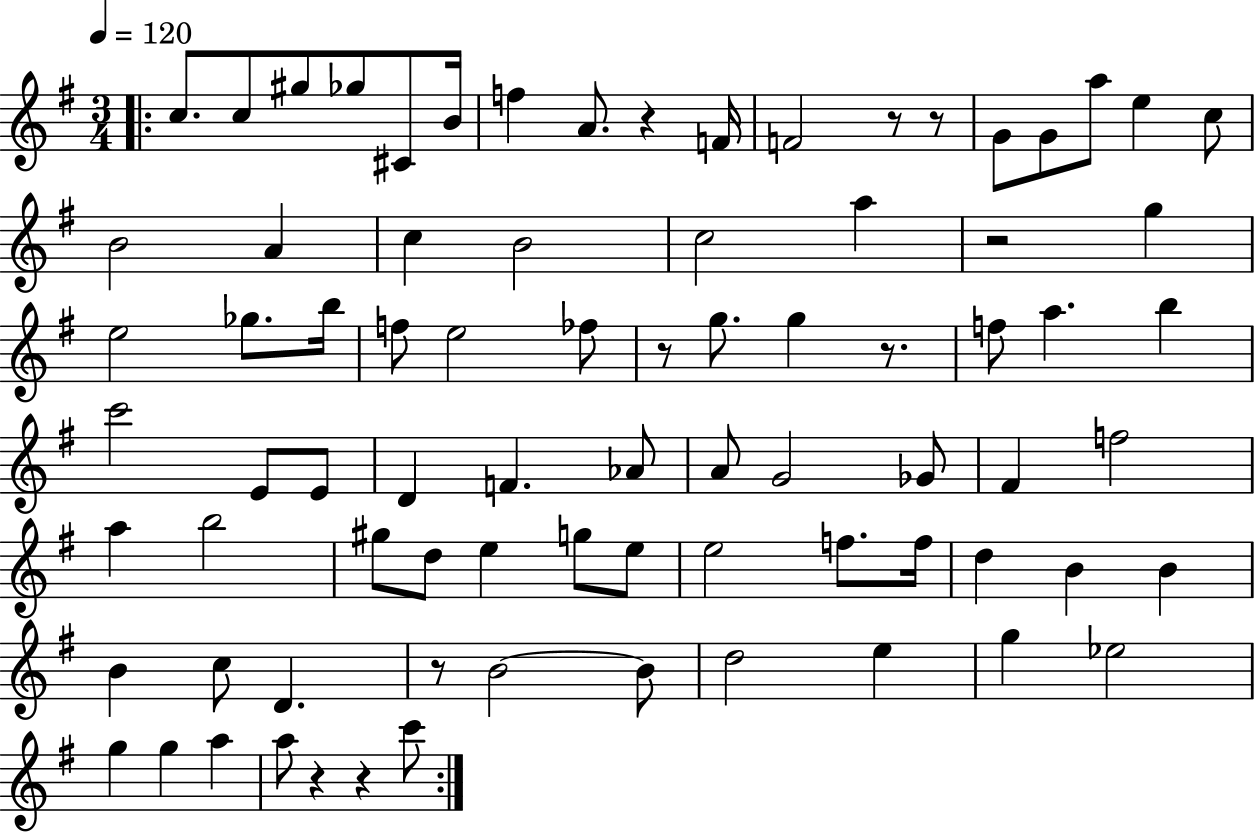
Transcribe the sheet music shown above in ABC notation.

X:1
T:
M:3/4
L:1/8
Q:1/4=120
K:G
|: c3/2 c ^g _g ^C B/2 | =f2 A3/2 z2 =F/2 | =F4 z z | G G a e2 c |
B4 A2 | c2 B4 | c4 a2 | z4 g2 |
e4 _g3/2 b/2 | =f e4 _f | z g3/2 g2 z3/2 | =f a3 b2 |
c'4 E E | D2 =F3 _A | A G4 _G | F2 =f4 |
a2 b4 | ^g d e2 =g e | e4 =f3/2 =f/2 | d2 B2 B2 |
B2 c D3 | z B4- B | d4 e2 | g2 _e4 |
g2 g2 a2 | a z2 z2 c' :|